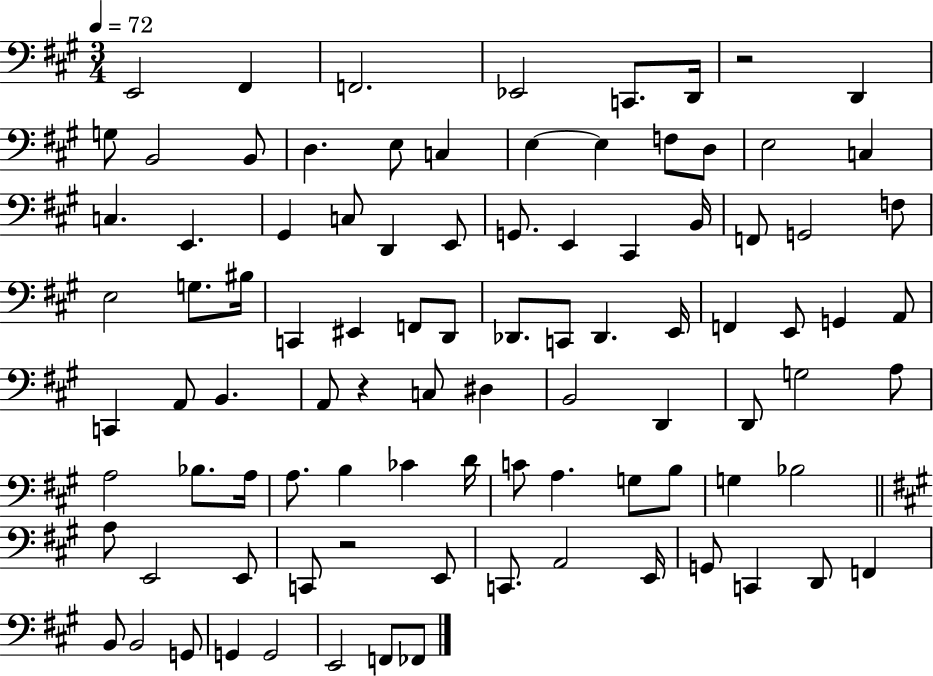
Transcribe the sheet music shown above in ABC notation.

X:1
T:
M:3/4
L:1/8
Q:1/4=72
K:A clef=bass
E,,4 F,,2 | =F,,6 | _E,,4 =C,,3/2 D,,/2 | z4 D,,2 |
=G, B,,4 B,, | D,3 E, =C,2 | E,2- E,2 =F, D, | E,4 =C,2 |
=C,3 E,,3 | G,,2 =C, D,,2 E,, | =G,,3/2 E,,2 C,,2 B,,/2 | =F,, =G,,4 =F, |
E,4 =G,3/2 ^B,/2 | =C,,2 ^E,,2 =F,, D,, | _D,,3/2 =C,, _D,,3 E,,/2 | =F,,2 E,, =G,,2 A,, |
=C,,2 A,, B,,3 | A,, z2 =C, ^D,2 | B,,4 D,,2 | D,, =G,4 A, |
A,4 _B,3/2 A,/2 | A,3/2 B,2 _C2 D/2 | =C A,3 =G, B, | =G,2 _B,4 ||
K:A clef=bass
A, E,,4 E,, | =C,, z4 E,, | =C,,3/2 A,,4 E,,/2 | =G,, =C,,2 D,, =F,,2 |
B,, B,,4 =G,, | =G,,2 =G,,4 | E,,4 =F,, _F,, |]